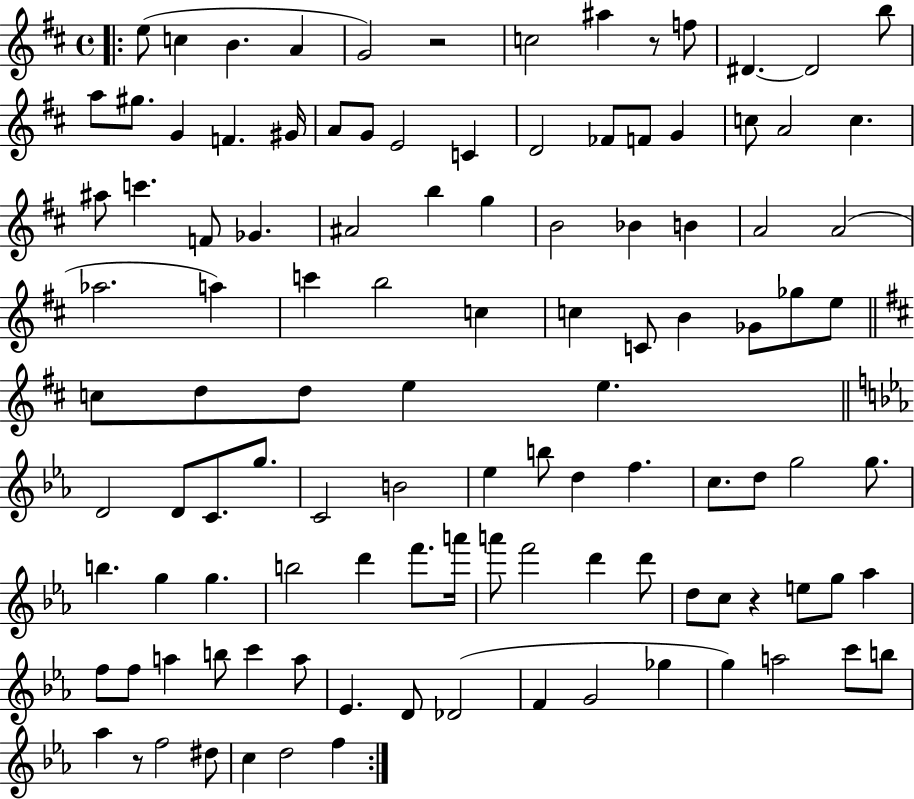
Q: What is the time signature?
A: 4/4